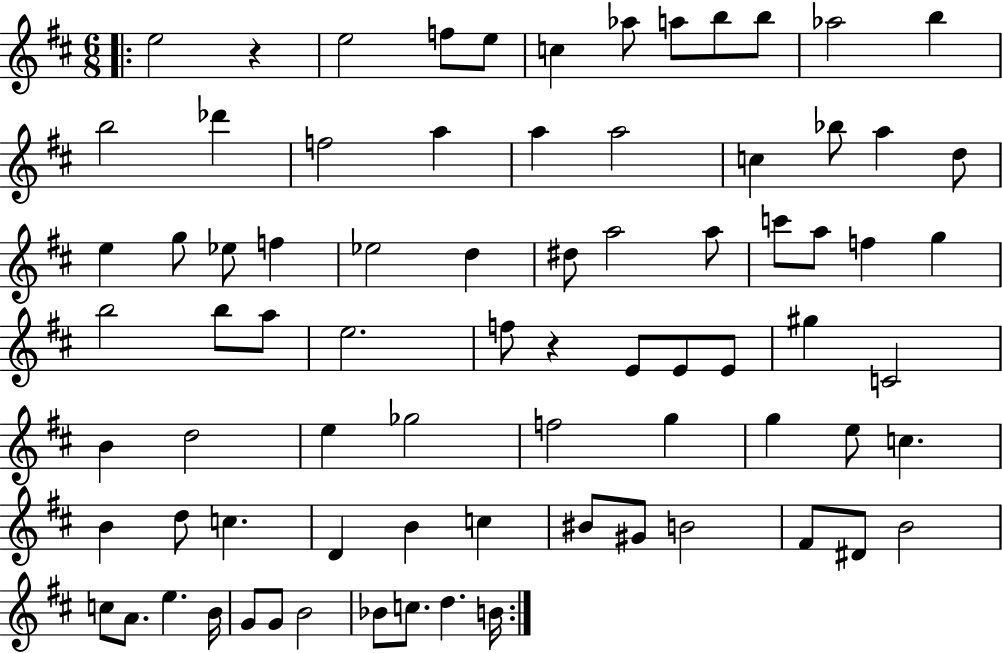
E5/h R/q E5/h F5/e E5/e C5/q Ab5/e A5/e B5/e B5/e Ab5/h B5/q B5/h Db6/q F5/h A5/q A5/q A5/h C5/q Bb5/e A5/q D5/e E5/q G5/e Eb5/e F5/q Eb5/h D5/q D#5/e A5/h A5/e C6/e A5/e F5/q G5/q B5/h B5/e A5/e E5/h. F5/e R/q E4/e E4/e E4/e G#5/q C4/h B4/q D5/h E5/q Gb5/h F5/h G5/q G5/q E5/e C5/q. B4/q D5/e C5/q. D4/q B4/q C5/q B#4/e G#4/e B4/h F#4/e D#4/e B4/h C5/e A4/e. E5/q. B4/s G4/e G4/e B4/h Bb4/e C5/e. D5/q. B4/s